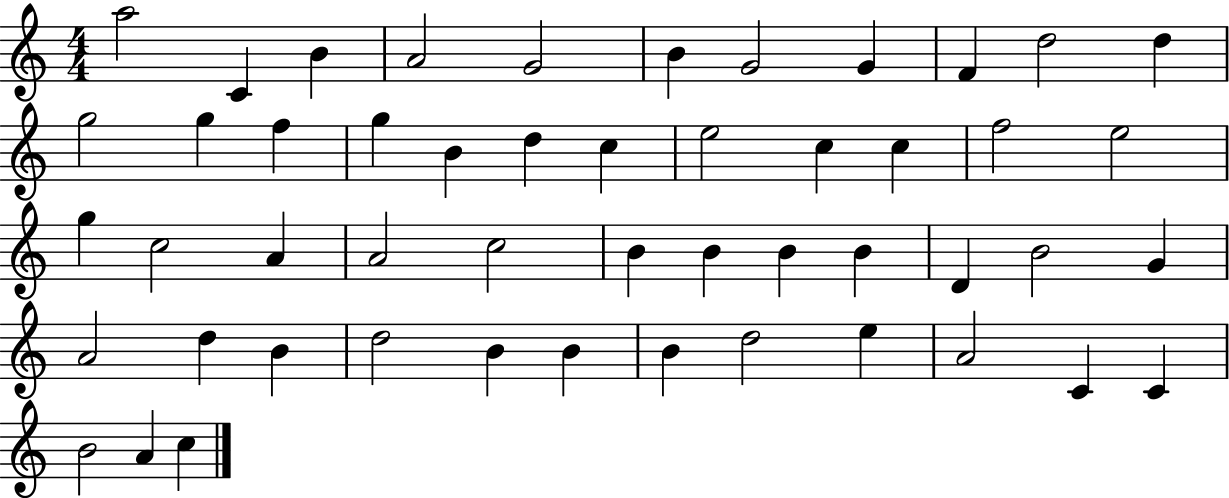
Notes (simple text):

A5/h C4/q B4/q A4/h G4/h B4/q G4/h G4/q F4/q D5/h D5/q G5/h G5/q F5/q G5/q B4/q D5/q C5/q E5/h C5/q C5/q F5/h E5/h G5/q C5/h A4/q A4/h C5/h B4/q B4/q B4/q B4/q D4/q B4/h G4/q A4/h D5/q B4/q D5/h B4/q B4/q B4/q D5/h E5/q A4/h C4/q C4/q B4/h A4/q C5/q